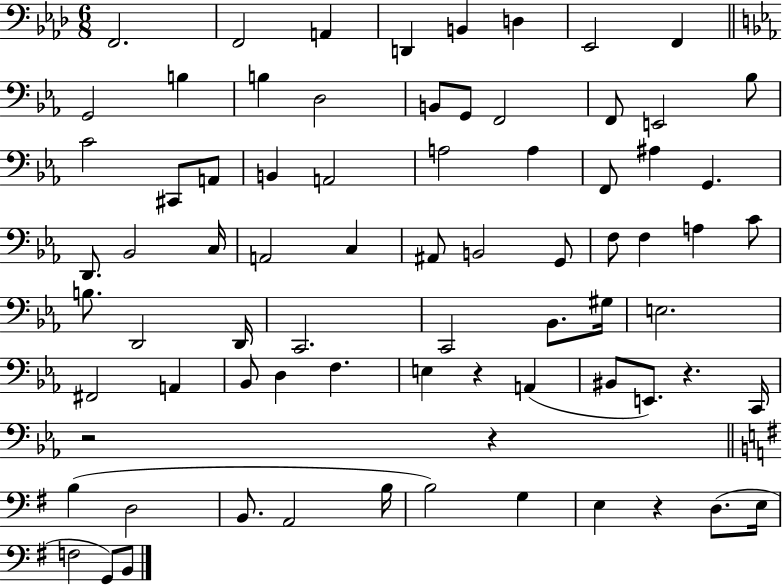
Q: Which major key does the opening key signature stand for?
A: Ab major